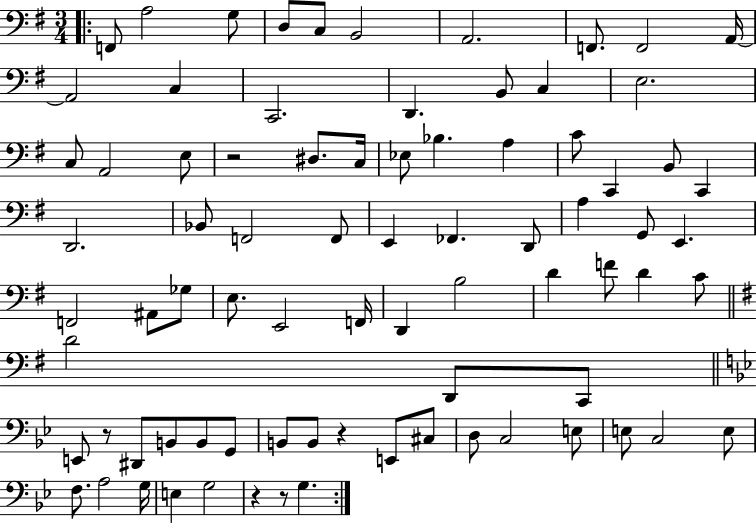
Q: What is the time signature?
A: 3/4